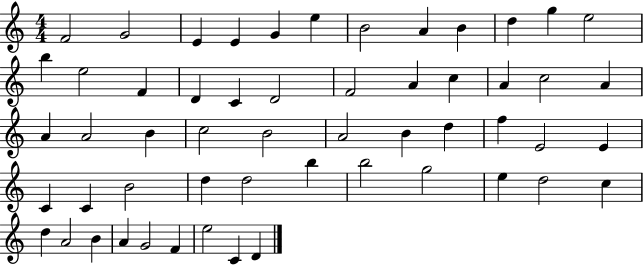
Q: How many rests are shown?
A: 0